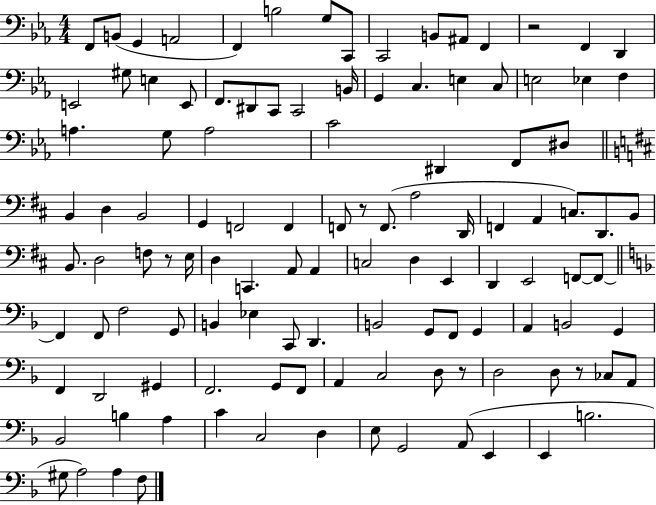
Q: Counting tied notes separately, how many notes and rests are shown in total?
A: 116